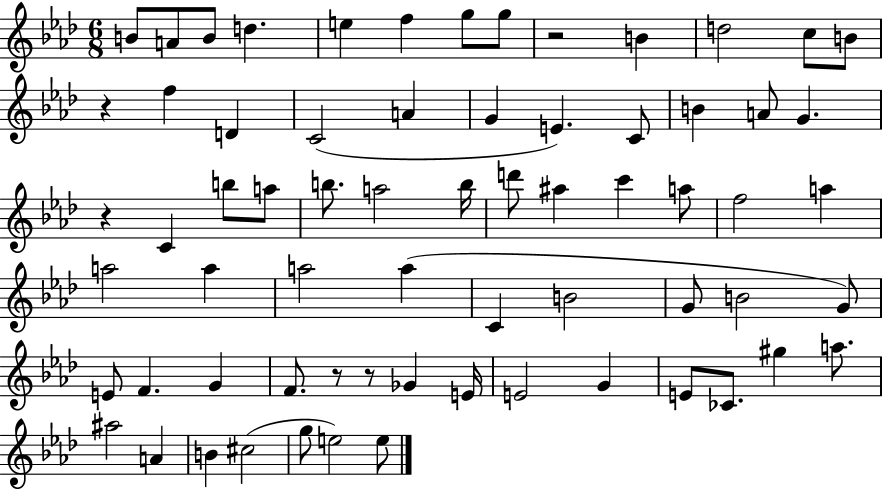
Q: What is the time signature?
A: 6/8